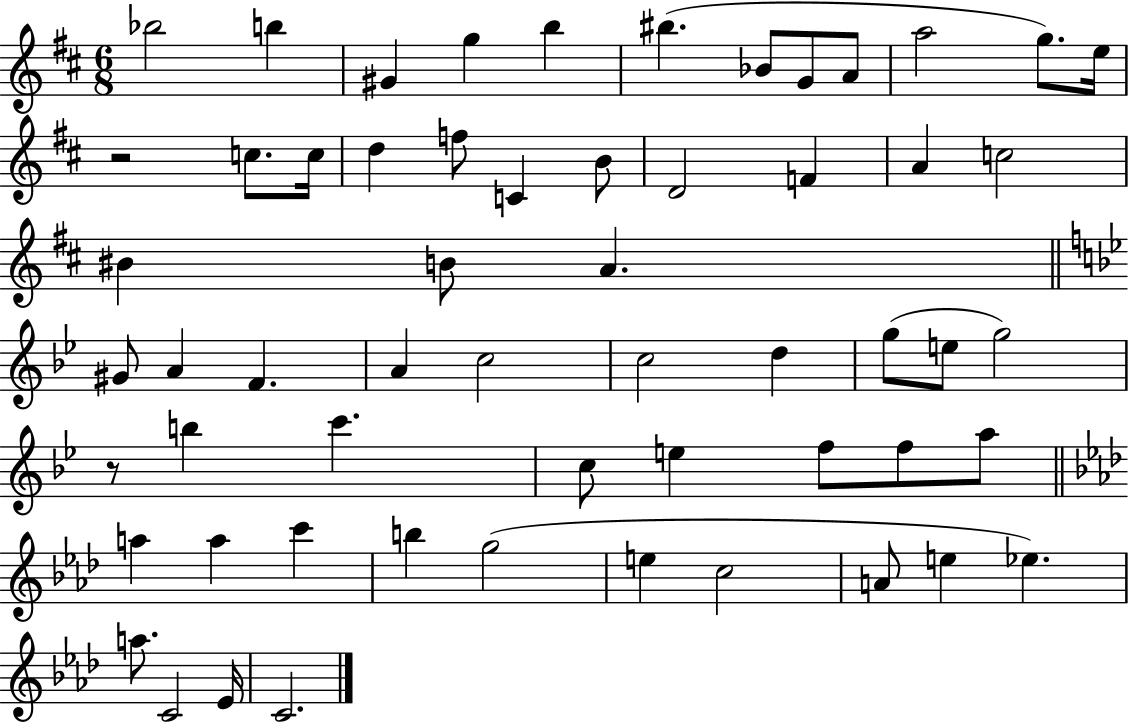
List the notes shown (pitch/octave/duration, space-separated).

Bb5/h B5/q G#4/q G5/q B5/q B#5/q. Bb4/e G4/e A4/e A5/h G5/e. E5/s R/h C5/e. C5/s D5/q F5/e C4/q B4/e D4/h F4/q A4/q C5/h B#4/q B4/e A4/q. G#4/e A4/q F4/q. A4/q C5/h C5/h D5/q G5/e E5/e G5/h R/e B5/q C6/q. C5/e E5/q F5/e F5/e A5/e A5/q A5/q C6/q B5/q G5/h E5/q C5/h A4/e E5/q Eb5/q. A5/e. C4/h Eb4/s C4/h.